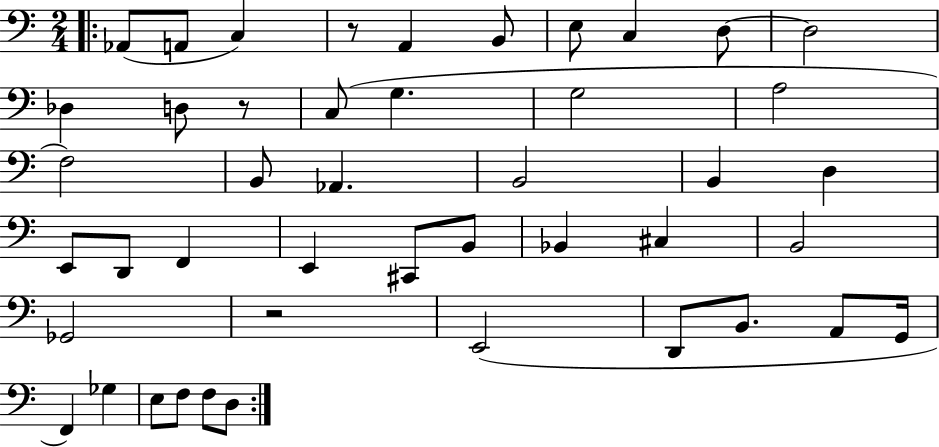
Ab2/e A2/e C3/q R/e A2/q B2/e E3/e C3/q D3/e D3/h Db3/q D3/e R/e C3/e G3/q. G3/h A3/h F3/h B2/e Ab2/q. B2/h B2/q D3/q E2/e D2/e F2/q E2/q C#2/e B2/e Bb2/q C#3/q B2/h Gb2/h R/h E2/h D2/e B2/e. A2/e G2/s F2/q Gb3/q E3/e F3/e F3/e D3/e